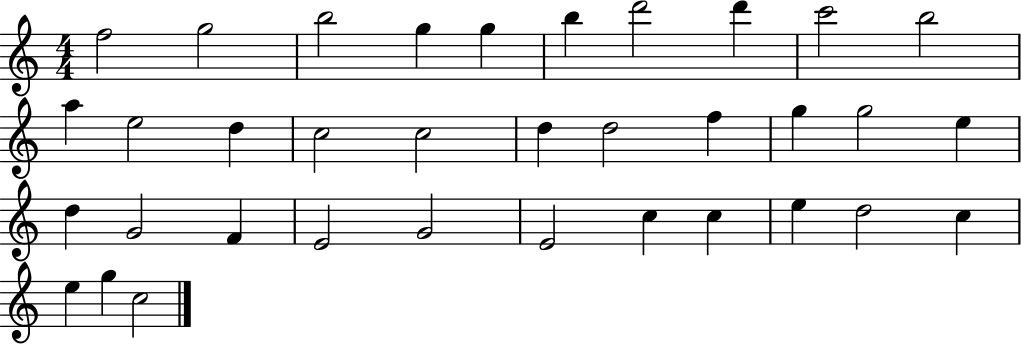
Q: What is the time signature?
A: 4/4